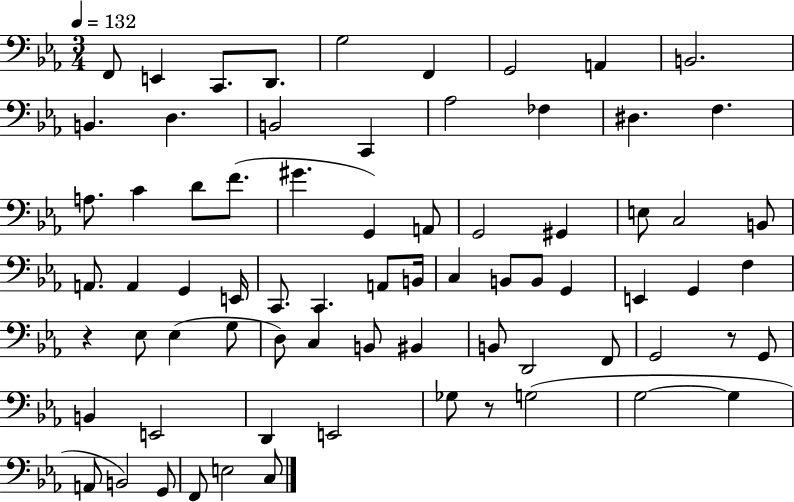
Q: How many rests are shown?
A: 3